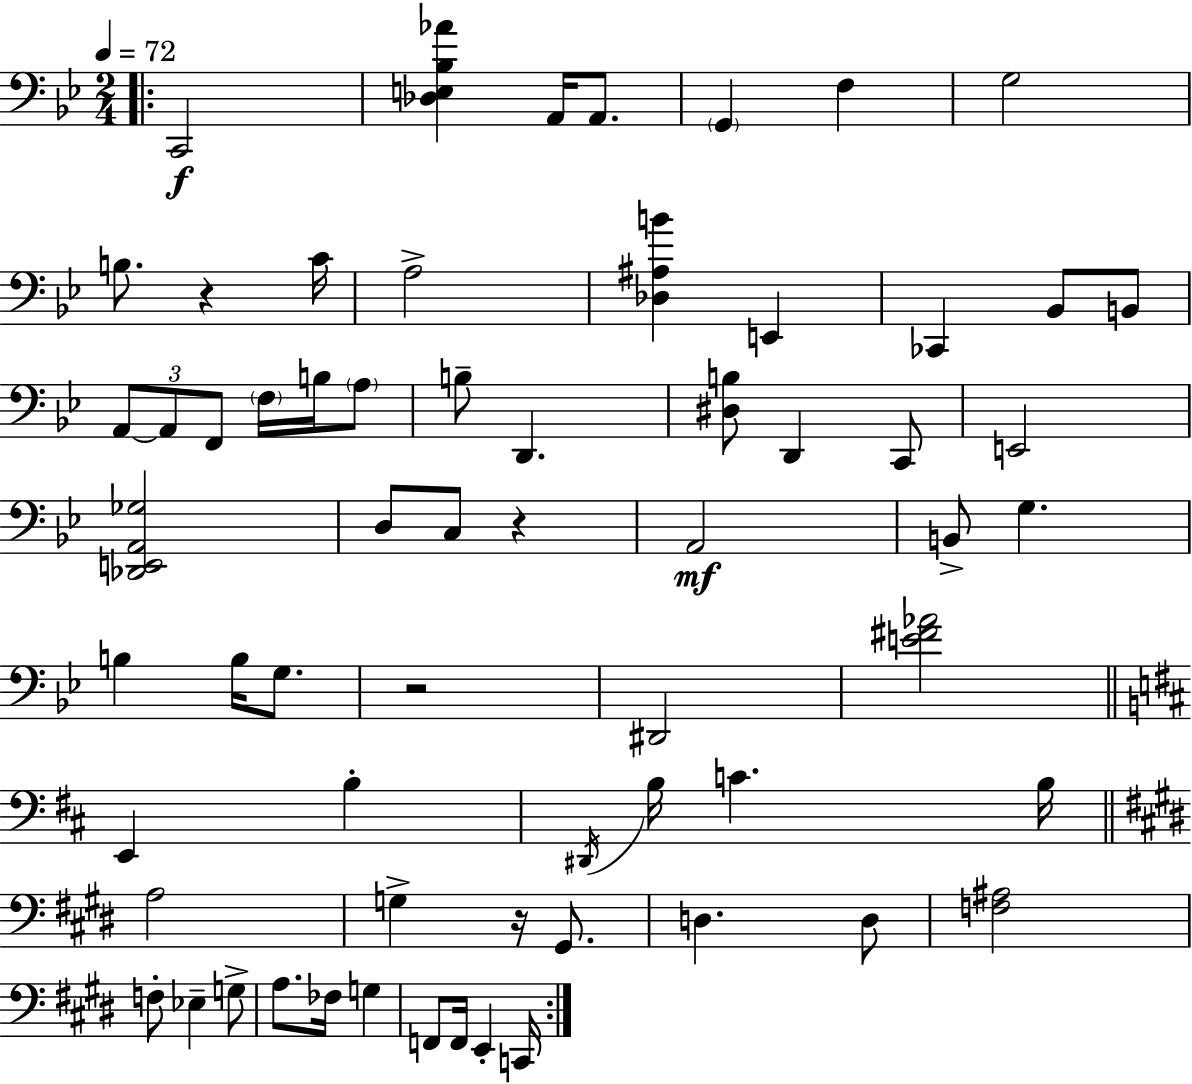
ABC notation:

X:1
T:
M:2/4
L:1/8
Q:1/4=72
K:Bb clef=bass
|: !f!C,,4 | [_D,=E,B,_A]2 =A,,/2 =A,,3/2 | G,,2 F,2 | G,4 |
=B,3/2 z2 C/2 | !accent!A,4 | [_D,^A,=B]2 =E,,2 | _C,,2 B,, =B,, |
(3A,,- A,, F,, F,/2 =B,/2 A, | !tenuto!=B, D,,3 | [^D,=B,] =D,,2 C,, | =E,,4 |
[_D,,=E,,A,,_G,]4 | D, C, z2 | !mf!A,,4 | !accent!=B,, G,3 |
=B,2 =B,/2 G,3/2 | z4 | ^D,,4 | [=E^F_A]4 ||
K:D clef=bass
E,,2 .B,2 | {/^D,,/2} B,/2 =C3 B,/2 ||
K:E clef=bass
A,4 | !accent!=G,2 z/2 ^G,,3/2 | =D,3 =D, | [=F,^A,]4 |
.=F, !tenuto!_E,2 !accent!=G, | A,3/2 _F,/2 =G,2 | =F,, =F,,/2 .E,,2 =C,,/2 :|